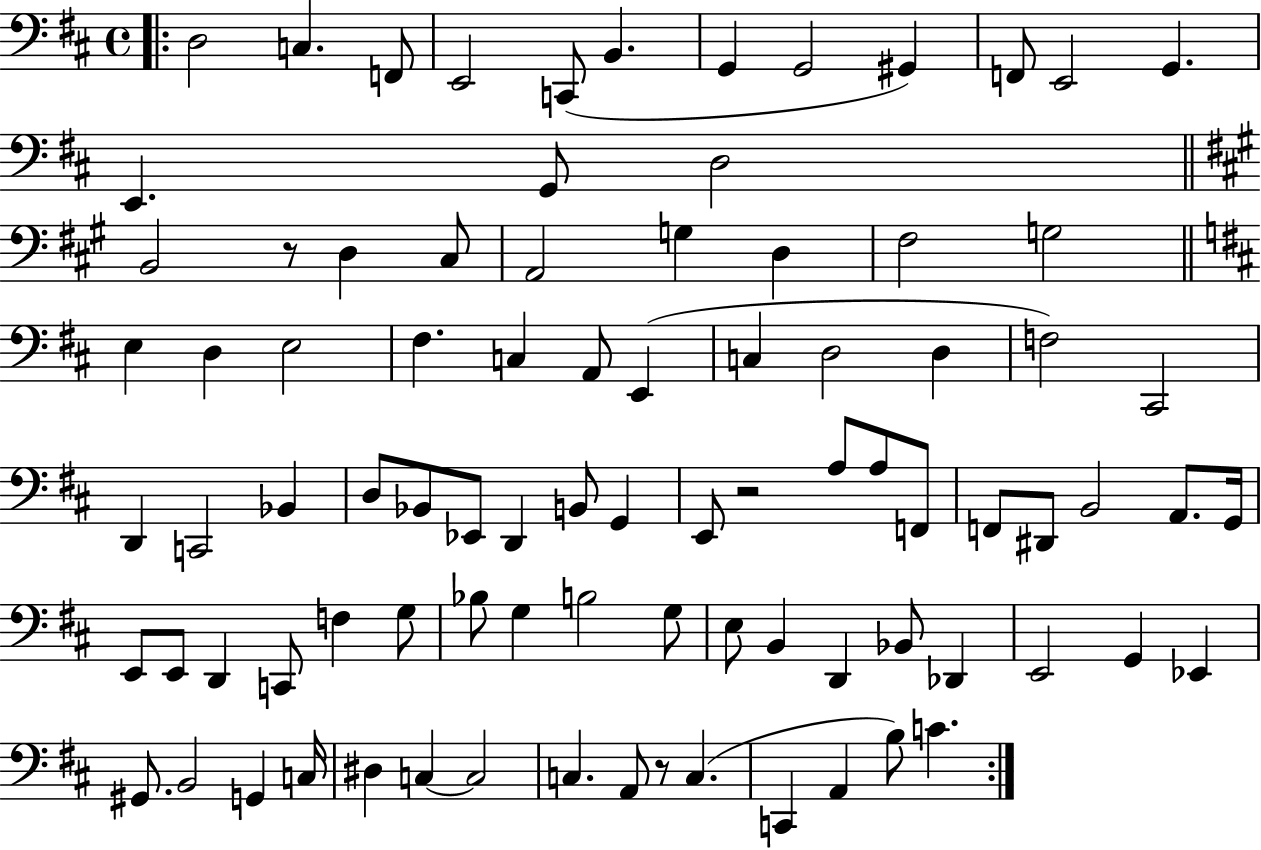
X:1
T:
M:C
L:1/8
K:D clef=bass
|: D,4 =C,3 =F,, | E,,4 (=C,, B,,3 | G,,2 G,,4 ^G,,2) | =F,, E,,4 G,,3 |
E,,3 G,, D,4 ||
K:A clef=bass
B,,4 z D,2 C, | A,,4 =G,2 D,2 | F,4 =G,4 ||
K:D clef=bass
E,2 D,2 E,4 | F,3 =C,2 A,, (E,,2 | =C,2 D,4 D,2 | =F,4) C,,4 |
D,,2 =C,,4 _B,,2 | D, _B,, _E,, D,,2 =B,, G,,2 | E,, z4 A, A, =F,, | =F,, ^D,, B,,4 A,,3/2 G,,/2 |
E,, E,, D,,2 =C,, =F,2 G, | _B, G,2 =B,4 G, | E, B,,2 D,,2 _B,, _D,,2 | E,,4 G,,2 _E,,2 |
^G,,3/2 B,,4 =G,,2 =C,/2 | ^D,2 =C,2- =C,4 | =C,3 A,, z (=C,3 | =C,,2 A,,2 B,) =C3 :|